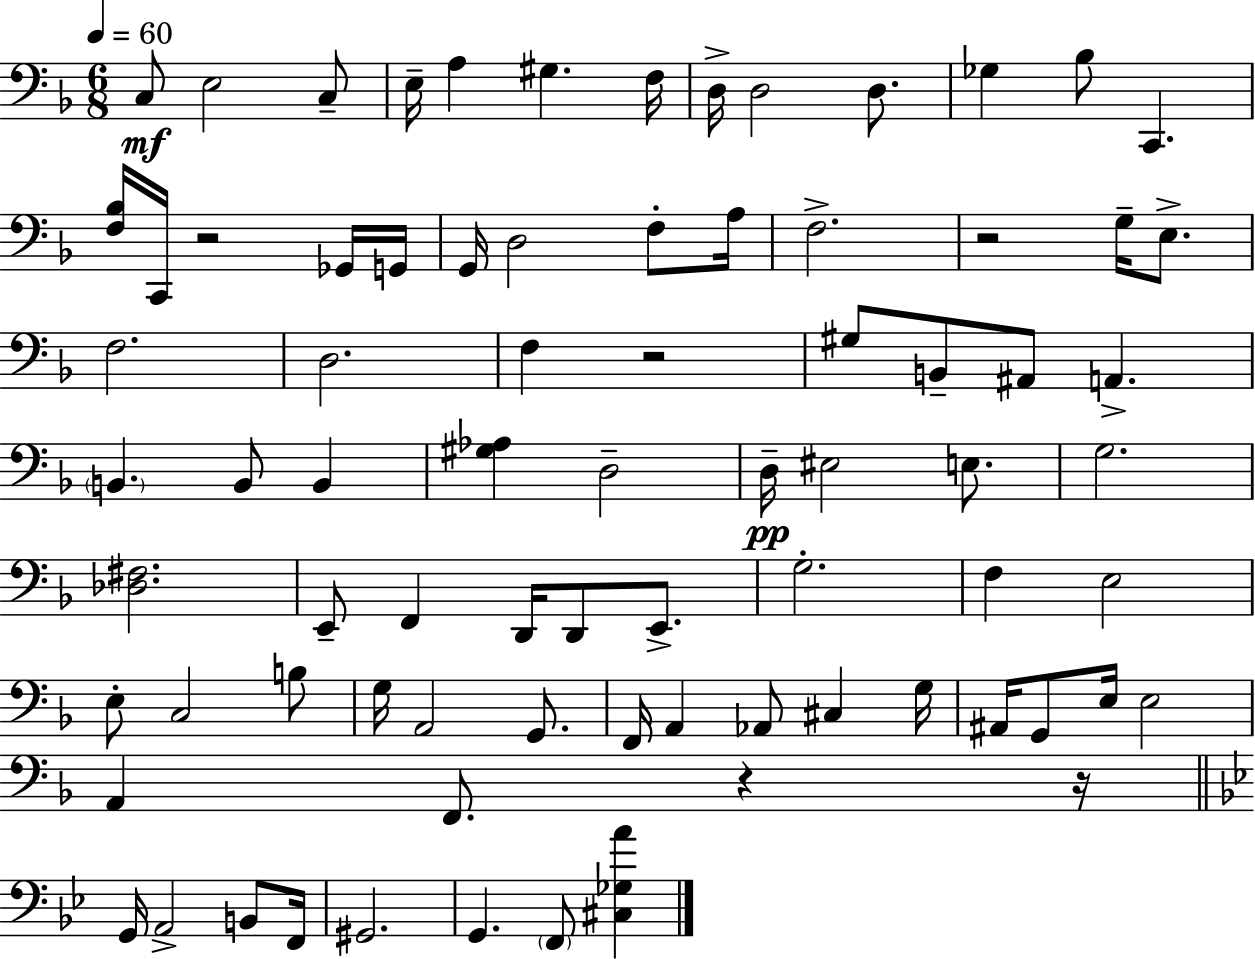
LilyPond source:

{
  \clef bass
  \numericTimeSignature
  \time 6/8
  \key d \minor
  \tempo 4 = 60
  c8\mf e2 c8-- | e16-- a4 gis4. f16 | d16-> d2 d8. | ges4 bes8 c,4. | \break <f bes>16 c,16 r2 ges,16 g,16 | g,16 d2 f8-. a16 | f2.-> | r2 g16-- e8.-> | \break f2. | d2. | f4 r2 | gis8 b,8-- ais,8 a,4.-> | \break \parenthesize b,4. b,8 b,4 | <gis aes>4 d2-- | d16--\pp eis2 e8. | g2. | \break <des fis>2. | e,8-- f,4 d,16 d,8 e,8.-> | g2.-. | f4 e2 | \break e8-. c2 b8 | g16 a,2 g,8. | f,16 a,4 aes,8 cis4 g16 | ais,16 g,8 e16 e2 | \break a,4 f,8. r4 r16 | \bar "||" \break \key bes \major g,16 a,2-> b,8 f,16 | gis,2. | g,4. \parenthesize f,8 <cis ges a'>4 | \bar "|."
}